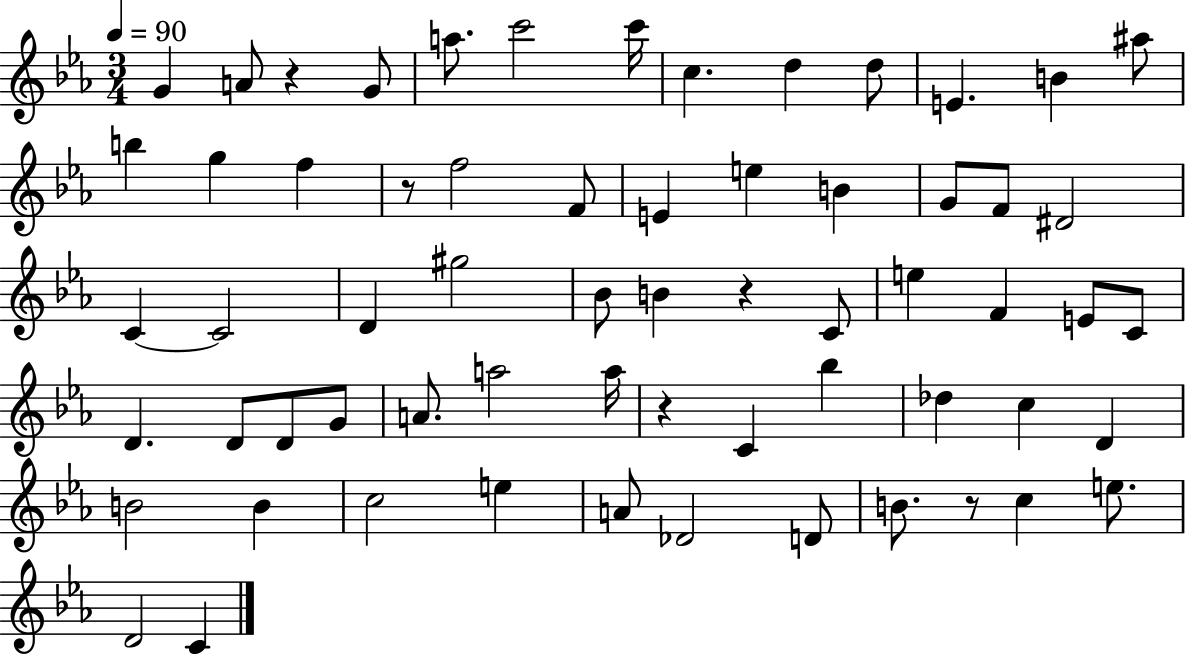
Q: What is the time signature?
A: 3/4